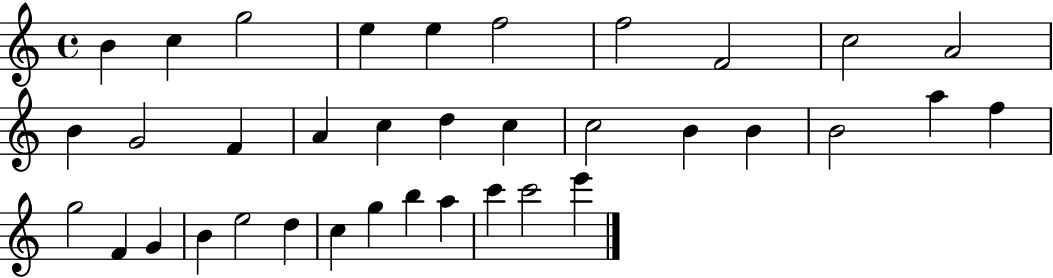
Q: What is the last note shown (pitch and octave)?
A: E6